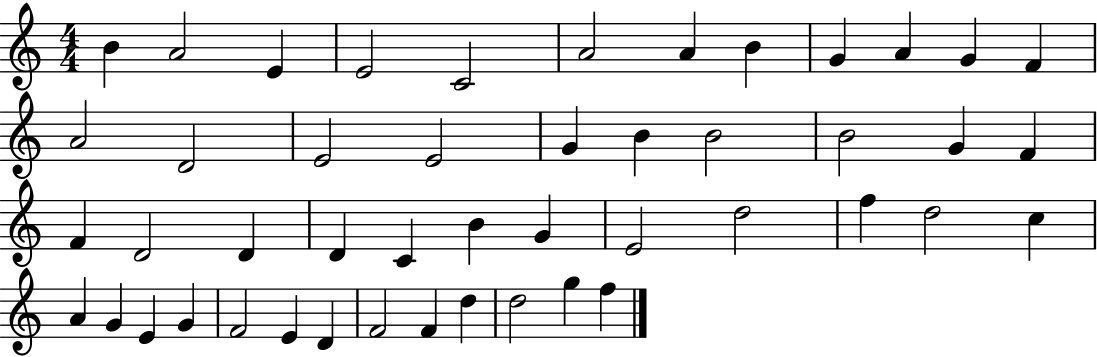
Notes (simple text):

B4/q A4/h E4/q E4/h C4/h A4/h A4/q B4/q G4/q A4/q G4/q F4/q A4/h D4/h E4/h E4/h G4/q B4/q B4/h B4/h G4/q F4/q F4/q D4/h D4/q D4/q C4/q B4/q G4/q E4/h D5/h F5/q D5/h C5/q A4/q G4/q E4/q G4/q F4/h E4/q D4/q F4/h F4/q D5/q D5/h G5/q F5/q